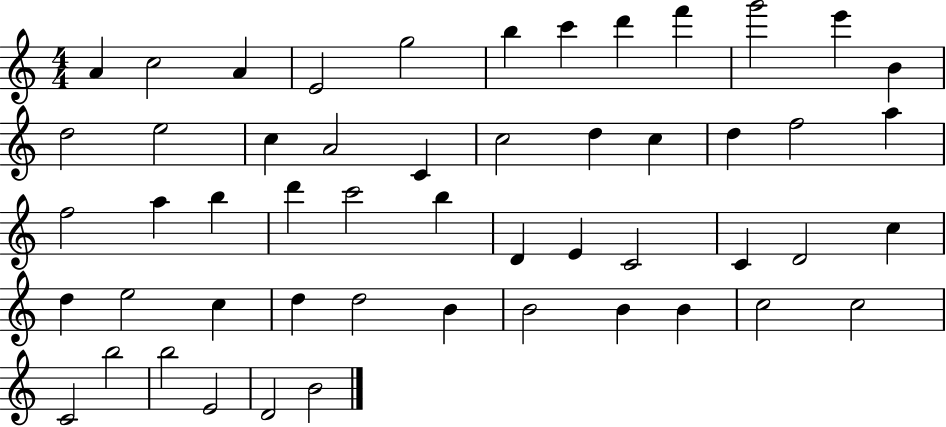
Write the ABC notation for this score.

X:1
T:
M:4/4
L:1/8
K:C
A2 c4 A2 | E4 g4 | b2 c'2 d'2 f'2 | g'4 e'2 B2 |
d4 e4 | c2 A4 C2 | c4 d2 c2 | d2 f4 a2 |
f4 a2 b2 | d'2 c'4 b2 | D2 E2 C4 | C2 D4 c2 |
d2 e4 c2 | d2 d4 B2 | B4 B2 B2 | c4 c4 |
C4 b4 | b4 E4 | D4 B4 |]